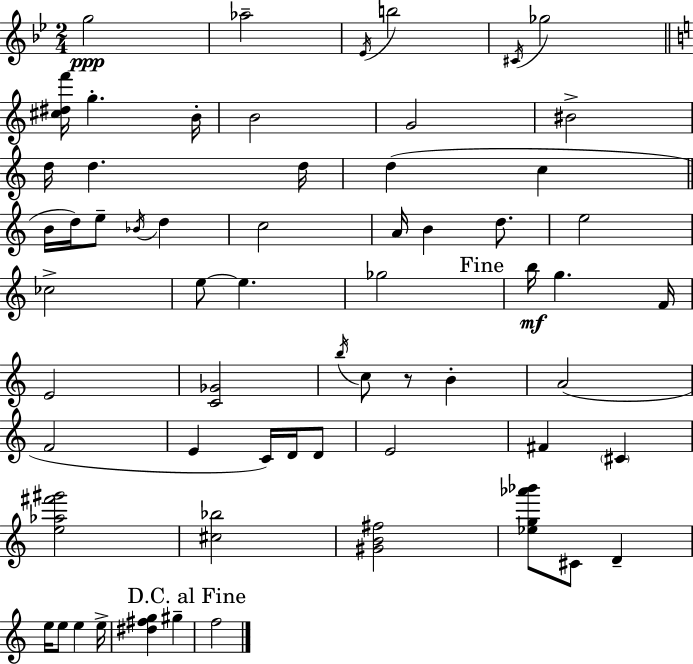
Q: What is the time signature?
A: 2/4